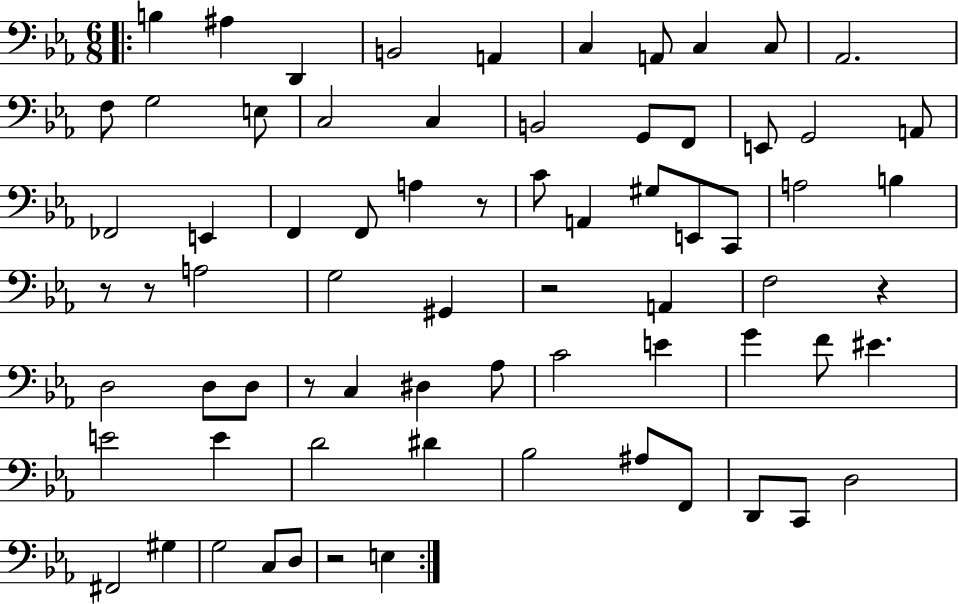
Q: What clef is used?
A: bass